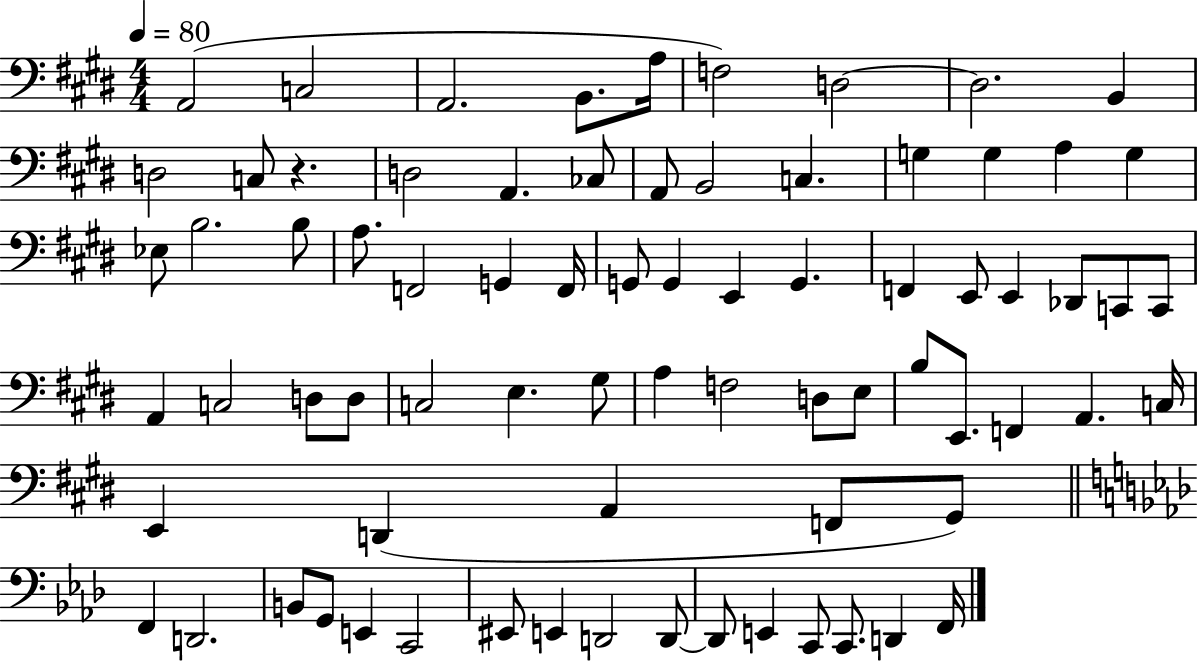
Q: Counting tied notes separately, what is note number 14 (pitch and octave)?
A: Cb3